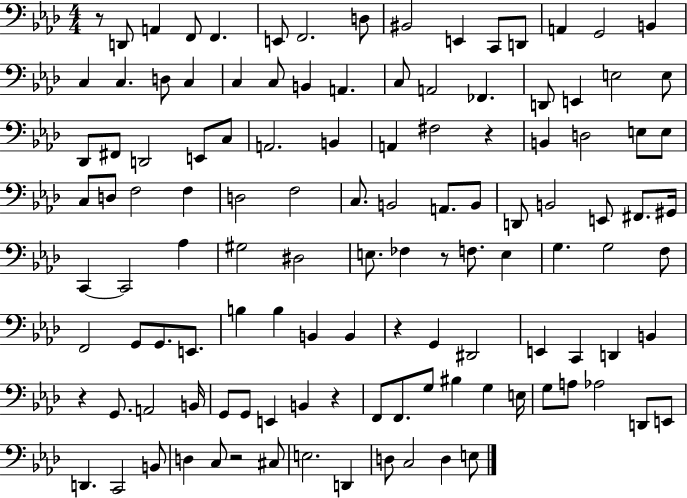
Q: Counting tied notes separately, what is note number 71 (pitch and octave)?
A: G2